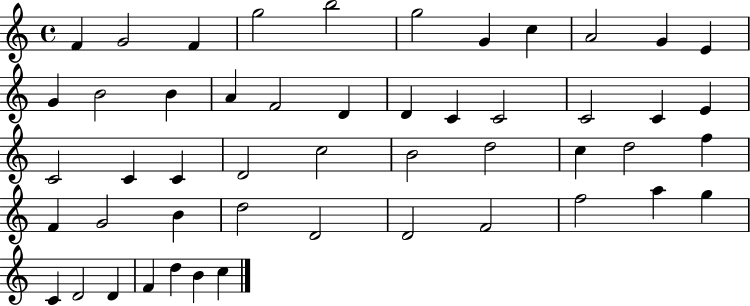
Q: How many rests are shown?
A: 0